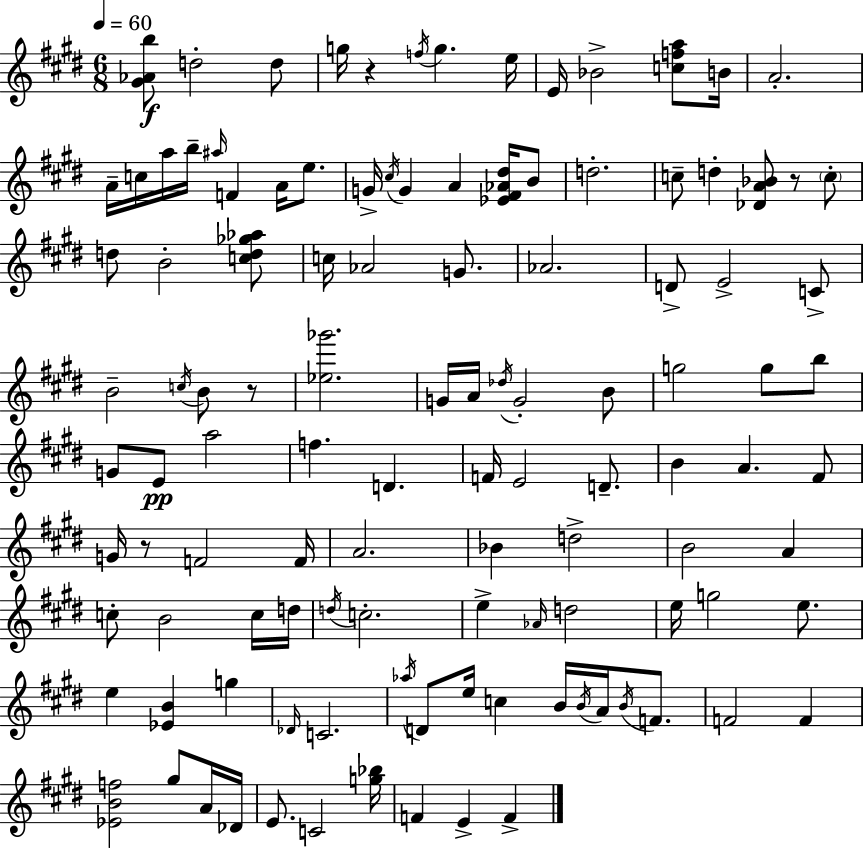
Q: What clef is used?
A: treble